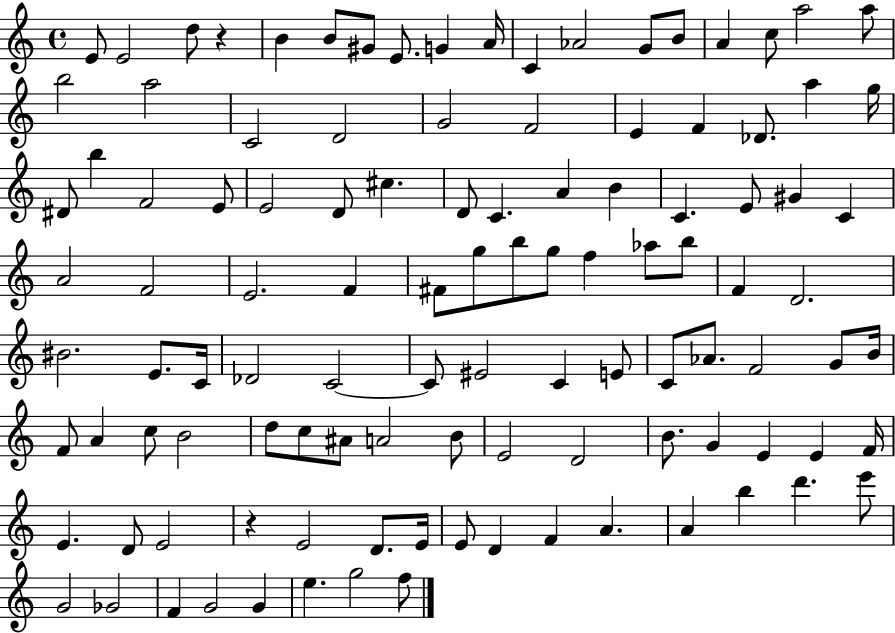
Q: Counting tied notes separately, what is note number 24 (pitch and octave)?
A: E4